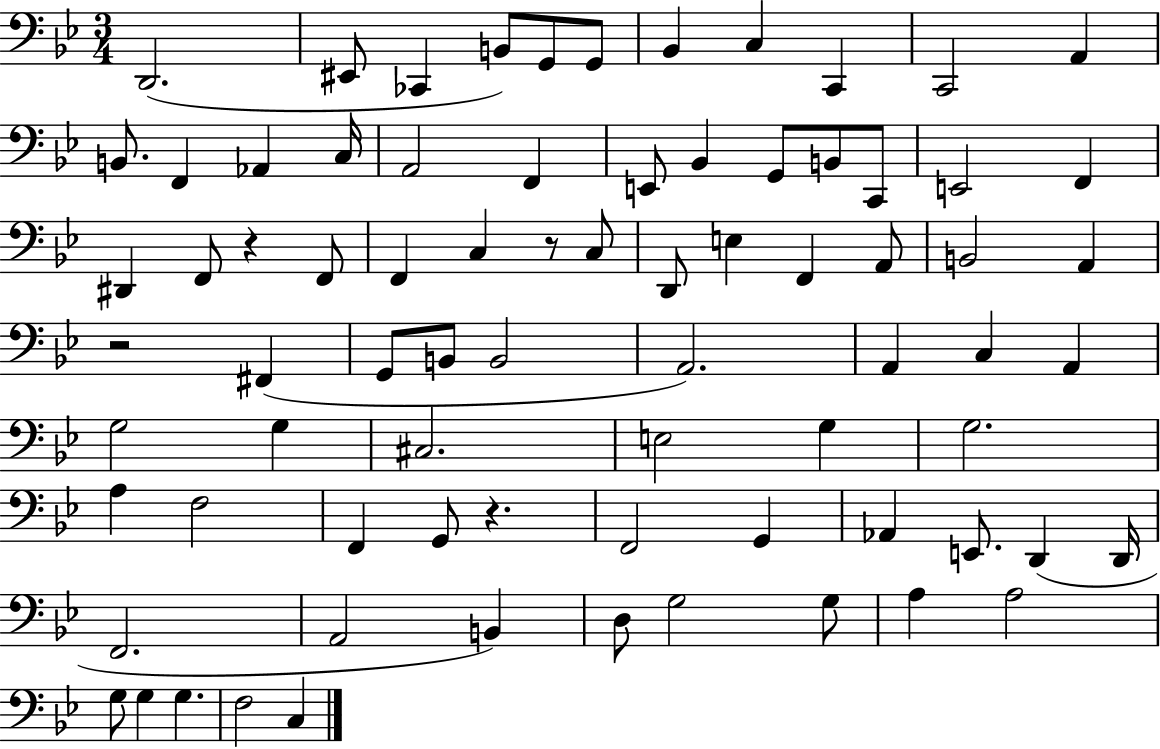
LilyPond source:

{
  \clef bass
  \numericTimeSignature
  \time 3/4
  \key bes \major
  d,2.( | eis,8 ces,4 b,8) g,8 g,8 | bes,4 c4 c,4 | c,2 a,4 | \break b,8. f,4 aes,4 c16 | a,2 f,4 | e,8 bes,4 g,8 b,8 c,8 | e,2 f,4 | \break dis,4 f,8 r4 f,8 | f,4 c4 r8 c8 | d,8 e4 f,4 a,8 | b,2 a,4 | \break r2 fis,4( | g,8 b,8 b,2 | a,2.) | a,4 c4 a,4 | \break g2 g4 | cis2. | e2 g4 | g2. | \break a4 f2 | f,4 g,8 r4. | f,2 g,4 | aes,4 e,8. d,4( d,16 | \break f,2. | a,2 b,4) | d8 g2 g8 | a4 a2 | \break g8 g4 g4. | f2 c4 | \bar "|."
}